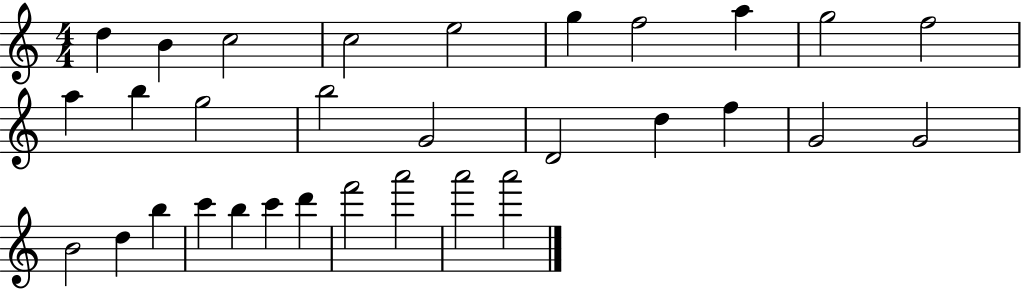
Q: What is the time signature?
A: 4/4